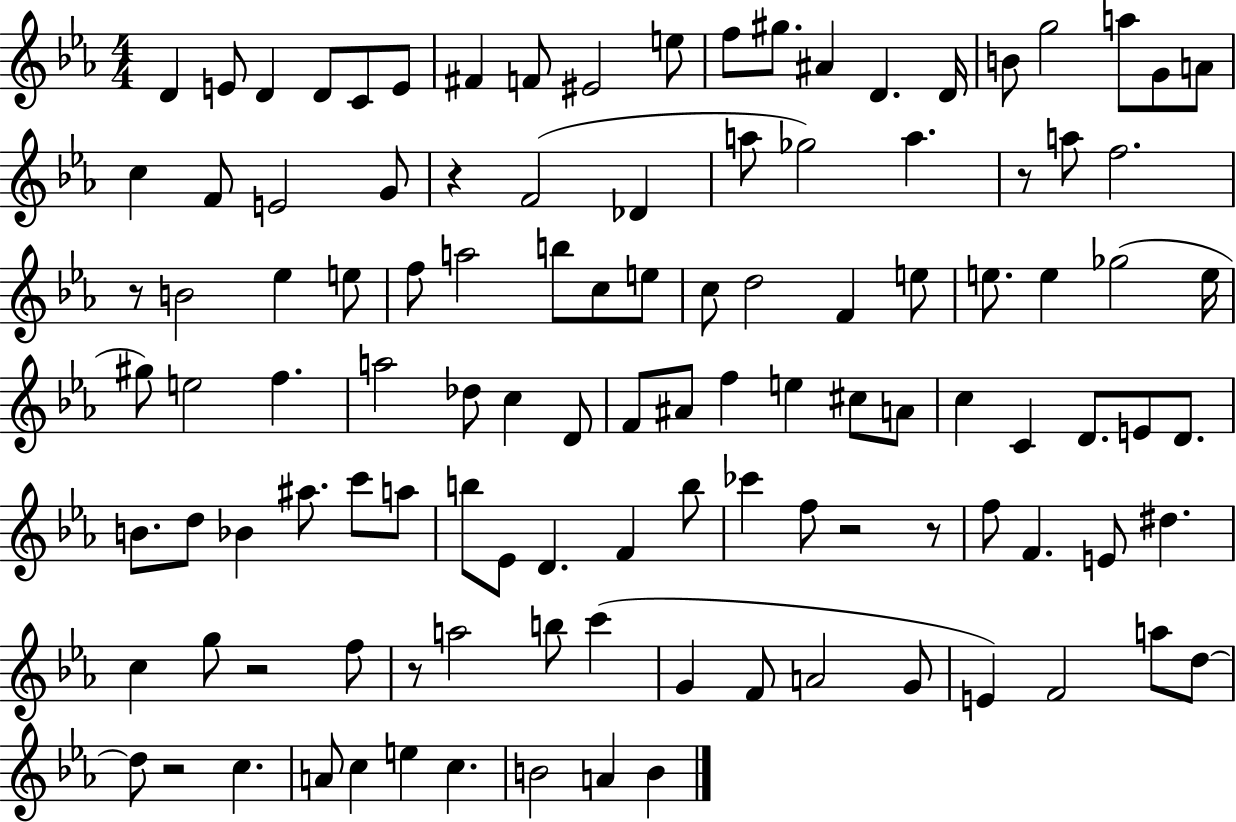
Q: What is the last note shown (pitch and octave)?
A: B4